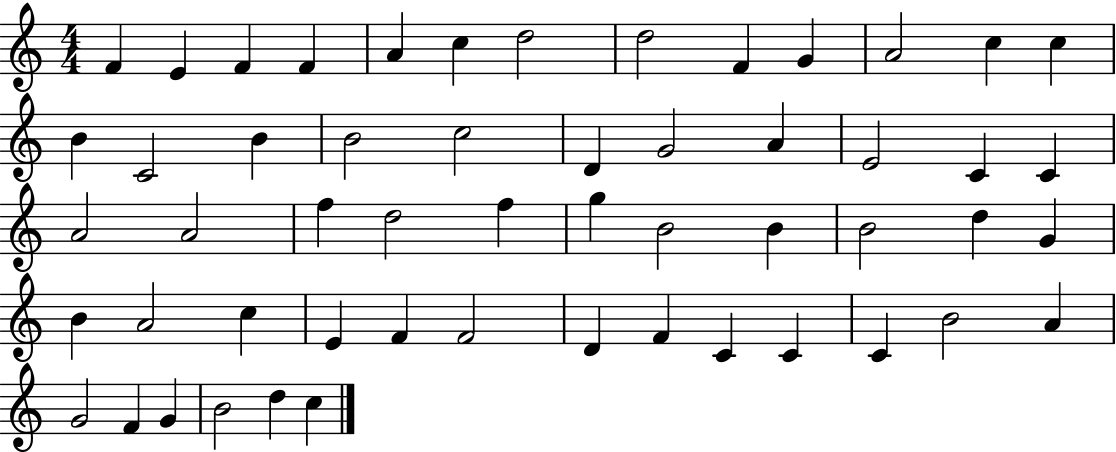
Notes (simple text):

F4/q E4/q F4/q F4/q A4/q C5/q D5/h D5/h F4/q G4/q A4/h C5/q C5/q B4/q C4/h B4/q B4/h C5/h D4/q G4/h A4/q E4/h C4/q C4/q A4/h A4/h F5/q D5/h F5/q G5/q B4/h B4/q B4/h D5/q G4/q B4/q A4/h C5/q E4/q F4/q F4/h D4/q F4/q C4/q C4/q C4/q B4/h A4/q G4/h F4/q G4/q B4/h D5/q C5/q